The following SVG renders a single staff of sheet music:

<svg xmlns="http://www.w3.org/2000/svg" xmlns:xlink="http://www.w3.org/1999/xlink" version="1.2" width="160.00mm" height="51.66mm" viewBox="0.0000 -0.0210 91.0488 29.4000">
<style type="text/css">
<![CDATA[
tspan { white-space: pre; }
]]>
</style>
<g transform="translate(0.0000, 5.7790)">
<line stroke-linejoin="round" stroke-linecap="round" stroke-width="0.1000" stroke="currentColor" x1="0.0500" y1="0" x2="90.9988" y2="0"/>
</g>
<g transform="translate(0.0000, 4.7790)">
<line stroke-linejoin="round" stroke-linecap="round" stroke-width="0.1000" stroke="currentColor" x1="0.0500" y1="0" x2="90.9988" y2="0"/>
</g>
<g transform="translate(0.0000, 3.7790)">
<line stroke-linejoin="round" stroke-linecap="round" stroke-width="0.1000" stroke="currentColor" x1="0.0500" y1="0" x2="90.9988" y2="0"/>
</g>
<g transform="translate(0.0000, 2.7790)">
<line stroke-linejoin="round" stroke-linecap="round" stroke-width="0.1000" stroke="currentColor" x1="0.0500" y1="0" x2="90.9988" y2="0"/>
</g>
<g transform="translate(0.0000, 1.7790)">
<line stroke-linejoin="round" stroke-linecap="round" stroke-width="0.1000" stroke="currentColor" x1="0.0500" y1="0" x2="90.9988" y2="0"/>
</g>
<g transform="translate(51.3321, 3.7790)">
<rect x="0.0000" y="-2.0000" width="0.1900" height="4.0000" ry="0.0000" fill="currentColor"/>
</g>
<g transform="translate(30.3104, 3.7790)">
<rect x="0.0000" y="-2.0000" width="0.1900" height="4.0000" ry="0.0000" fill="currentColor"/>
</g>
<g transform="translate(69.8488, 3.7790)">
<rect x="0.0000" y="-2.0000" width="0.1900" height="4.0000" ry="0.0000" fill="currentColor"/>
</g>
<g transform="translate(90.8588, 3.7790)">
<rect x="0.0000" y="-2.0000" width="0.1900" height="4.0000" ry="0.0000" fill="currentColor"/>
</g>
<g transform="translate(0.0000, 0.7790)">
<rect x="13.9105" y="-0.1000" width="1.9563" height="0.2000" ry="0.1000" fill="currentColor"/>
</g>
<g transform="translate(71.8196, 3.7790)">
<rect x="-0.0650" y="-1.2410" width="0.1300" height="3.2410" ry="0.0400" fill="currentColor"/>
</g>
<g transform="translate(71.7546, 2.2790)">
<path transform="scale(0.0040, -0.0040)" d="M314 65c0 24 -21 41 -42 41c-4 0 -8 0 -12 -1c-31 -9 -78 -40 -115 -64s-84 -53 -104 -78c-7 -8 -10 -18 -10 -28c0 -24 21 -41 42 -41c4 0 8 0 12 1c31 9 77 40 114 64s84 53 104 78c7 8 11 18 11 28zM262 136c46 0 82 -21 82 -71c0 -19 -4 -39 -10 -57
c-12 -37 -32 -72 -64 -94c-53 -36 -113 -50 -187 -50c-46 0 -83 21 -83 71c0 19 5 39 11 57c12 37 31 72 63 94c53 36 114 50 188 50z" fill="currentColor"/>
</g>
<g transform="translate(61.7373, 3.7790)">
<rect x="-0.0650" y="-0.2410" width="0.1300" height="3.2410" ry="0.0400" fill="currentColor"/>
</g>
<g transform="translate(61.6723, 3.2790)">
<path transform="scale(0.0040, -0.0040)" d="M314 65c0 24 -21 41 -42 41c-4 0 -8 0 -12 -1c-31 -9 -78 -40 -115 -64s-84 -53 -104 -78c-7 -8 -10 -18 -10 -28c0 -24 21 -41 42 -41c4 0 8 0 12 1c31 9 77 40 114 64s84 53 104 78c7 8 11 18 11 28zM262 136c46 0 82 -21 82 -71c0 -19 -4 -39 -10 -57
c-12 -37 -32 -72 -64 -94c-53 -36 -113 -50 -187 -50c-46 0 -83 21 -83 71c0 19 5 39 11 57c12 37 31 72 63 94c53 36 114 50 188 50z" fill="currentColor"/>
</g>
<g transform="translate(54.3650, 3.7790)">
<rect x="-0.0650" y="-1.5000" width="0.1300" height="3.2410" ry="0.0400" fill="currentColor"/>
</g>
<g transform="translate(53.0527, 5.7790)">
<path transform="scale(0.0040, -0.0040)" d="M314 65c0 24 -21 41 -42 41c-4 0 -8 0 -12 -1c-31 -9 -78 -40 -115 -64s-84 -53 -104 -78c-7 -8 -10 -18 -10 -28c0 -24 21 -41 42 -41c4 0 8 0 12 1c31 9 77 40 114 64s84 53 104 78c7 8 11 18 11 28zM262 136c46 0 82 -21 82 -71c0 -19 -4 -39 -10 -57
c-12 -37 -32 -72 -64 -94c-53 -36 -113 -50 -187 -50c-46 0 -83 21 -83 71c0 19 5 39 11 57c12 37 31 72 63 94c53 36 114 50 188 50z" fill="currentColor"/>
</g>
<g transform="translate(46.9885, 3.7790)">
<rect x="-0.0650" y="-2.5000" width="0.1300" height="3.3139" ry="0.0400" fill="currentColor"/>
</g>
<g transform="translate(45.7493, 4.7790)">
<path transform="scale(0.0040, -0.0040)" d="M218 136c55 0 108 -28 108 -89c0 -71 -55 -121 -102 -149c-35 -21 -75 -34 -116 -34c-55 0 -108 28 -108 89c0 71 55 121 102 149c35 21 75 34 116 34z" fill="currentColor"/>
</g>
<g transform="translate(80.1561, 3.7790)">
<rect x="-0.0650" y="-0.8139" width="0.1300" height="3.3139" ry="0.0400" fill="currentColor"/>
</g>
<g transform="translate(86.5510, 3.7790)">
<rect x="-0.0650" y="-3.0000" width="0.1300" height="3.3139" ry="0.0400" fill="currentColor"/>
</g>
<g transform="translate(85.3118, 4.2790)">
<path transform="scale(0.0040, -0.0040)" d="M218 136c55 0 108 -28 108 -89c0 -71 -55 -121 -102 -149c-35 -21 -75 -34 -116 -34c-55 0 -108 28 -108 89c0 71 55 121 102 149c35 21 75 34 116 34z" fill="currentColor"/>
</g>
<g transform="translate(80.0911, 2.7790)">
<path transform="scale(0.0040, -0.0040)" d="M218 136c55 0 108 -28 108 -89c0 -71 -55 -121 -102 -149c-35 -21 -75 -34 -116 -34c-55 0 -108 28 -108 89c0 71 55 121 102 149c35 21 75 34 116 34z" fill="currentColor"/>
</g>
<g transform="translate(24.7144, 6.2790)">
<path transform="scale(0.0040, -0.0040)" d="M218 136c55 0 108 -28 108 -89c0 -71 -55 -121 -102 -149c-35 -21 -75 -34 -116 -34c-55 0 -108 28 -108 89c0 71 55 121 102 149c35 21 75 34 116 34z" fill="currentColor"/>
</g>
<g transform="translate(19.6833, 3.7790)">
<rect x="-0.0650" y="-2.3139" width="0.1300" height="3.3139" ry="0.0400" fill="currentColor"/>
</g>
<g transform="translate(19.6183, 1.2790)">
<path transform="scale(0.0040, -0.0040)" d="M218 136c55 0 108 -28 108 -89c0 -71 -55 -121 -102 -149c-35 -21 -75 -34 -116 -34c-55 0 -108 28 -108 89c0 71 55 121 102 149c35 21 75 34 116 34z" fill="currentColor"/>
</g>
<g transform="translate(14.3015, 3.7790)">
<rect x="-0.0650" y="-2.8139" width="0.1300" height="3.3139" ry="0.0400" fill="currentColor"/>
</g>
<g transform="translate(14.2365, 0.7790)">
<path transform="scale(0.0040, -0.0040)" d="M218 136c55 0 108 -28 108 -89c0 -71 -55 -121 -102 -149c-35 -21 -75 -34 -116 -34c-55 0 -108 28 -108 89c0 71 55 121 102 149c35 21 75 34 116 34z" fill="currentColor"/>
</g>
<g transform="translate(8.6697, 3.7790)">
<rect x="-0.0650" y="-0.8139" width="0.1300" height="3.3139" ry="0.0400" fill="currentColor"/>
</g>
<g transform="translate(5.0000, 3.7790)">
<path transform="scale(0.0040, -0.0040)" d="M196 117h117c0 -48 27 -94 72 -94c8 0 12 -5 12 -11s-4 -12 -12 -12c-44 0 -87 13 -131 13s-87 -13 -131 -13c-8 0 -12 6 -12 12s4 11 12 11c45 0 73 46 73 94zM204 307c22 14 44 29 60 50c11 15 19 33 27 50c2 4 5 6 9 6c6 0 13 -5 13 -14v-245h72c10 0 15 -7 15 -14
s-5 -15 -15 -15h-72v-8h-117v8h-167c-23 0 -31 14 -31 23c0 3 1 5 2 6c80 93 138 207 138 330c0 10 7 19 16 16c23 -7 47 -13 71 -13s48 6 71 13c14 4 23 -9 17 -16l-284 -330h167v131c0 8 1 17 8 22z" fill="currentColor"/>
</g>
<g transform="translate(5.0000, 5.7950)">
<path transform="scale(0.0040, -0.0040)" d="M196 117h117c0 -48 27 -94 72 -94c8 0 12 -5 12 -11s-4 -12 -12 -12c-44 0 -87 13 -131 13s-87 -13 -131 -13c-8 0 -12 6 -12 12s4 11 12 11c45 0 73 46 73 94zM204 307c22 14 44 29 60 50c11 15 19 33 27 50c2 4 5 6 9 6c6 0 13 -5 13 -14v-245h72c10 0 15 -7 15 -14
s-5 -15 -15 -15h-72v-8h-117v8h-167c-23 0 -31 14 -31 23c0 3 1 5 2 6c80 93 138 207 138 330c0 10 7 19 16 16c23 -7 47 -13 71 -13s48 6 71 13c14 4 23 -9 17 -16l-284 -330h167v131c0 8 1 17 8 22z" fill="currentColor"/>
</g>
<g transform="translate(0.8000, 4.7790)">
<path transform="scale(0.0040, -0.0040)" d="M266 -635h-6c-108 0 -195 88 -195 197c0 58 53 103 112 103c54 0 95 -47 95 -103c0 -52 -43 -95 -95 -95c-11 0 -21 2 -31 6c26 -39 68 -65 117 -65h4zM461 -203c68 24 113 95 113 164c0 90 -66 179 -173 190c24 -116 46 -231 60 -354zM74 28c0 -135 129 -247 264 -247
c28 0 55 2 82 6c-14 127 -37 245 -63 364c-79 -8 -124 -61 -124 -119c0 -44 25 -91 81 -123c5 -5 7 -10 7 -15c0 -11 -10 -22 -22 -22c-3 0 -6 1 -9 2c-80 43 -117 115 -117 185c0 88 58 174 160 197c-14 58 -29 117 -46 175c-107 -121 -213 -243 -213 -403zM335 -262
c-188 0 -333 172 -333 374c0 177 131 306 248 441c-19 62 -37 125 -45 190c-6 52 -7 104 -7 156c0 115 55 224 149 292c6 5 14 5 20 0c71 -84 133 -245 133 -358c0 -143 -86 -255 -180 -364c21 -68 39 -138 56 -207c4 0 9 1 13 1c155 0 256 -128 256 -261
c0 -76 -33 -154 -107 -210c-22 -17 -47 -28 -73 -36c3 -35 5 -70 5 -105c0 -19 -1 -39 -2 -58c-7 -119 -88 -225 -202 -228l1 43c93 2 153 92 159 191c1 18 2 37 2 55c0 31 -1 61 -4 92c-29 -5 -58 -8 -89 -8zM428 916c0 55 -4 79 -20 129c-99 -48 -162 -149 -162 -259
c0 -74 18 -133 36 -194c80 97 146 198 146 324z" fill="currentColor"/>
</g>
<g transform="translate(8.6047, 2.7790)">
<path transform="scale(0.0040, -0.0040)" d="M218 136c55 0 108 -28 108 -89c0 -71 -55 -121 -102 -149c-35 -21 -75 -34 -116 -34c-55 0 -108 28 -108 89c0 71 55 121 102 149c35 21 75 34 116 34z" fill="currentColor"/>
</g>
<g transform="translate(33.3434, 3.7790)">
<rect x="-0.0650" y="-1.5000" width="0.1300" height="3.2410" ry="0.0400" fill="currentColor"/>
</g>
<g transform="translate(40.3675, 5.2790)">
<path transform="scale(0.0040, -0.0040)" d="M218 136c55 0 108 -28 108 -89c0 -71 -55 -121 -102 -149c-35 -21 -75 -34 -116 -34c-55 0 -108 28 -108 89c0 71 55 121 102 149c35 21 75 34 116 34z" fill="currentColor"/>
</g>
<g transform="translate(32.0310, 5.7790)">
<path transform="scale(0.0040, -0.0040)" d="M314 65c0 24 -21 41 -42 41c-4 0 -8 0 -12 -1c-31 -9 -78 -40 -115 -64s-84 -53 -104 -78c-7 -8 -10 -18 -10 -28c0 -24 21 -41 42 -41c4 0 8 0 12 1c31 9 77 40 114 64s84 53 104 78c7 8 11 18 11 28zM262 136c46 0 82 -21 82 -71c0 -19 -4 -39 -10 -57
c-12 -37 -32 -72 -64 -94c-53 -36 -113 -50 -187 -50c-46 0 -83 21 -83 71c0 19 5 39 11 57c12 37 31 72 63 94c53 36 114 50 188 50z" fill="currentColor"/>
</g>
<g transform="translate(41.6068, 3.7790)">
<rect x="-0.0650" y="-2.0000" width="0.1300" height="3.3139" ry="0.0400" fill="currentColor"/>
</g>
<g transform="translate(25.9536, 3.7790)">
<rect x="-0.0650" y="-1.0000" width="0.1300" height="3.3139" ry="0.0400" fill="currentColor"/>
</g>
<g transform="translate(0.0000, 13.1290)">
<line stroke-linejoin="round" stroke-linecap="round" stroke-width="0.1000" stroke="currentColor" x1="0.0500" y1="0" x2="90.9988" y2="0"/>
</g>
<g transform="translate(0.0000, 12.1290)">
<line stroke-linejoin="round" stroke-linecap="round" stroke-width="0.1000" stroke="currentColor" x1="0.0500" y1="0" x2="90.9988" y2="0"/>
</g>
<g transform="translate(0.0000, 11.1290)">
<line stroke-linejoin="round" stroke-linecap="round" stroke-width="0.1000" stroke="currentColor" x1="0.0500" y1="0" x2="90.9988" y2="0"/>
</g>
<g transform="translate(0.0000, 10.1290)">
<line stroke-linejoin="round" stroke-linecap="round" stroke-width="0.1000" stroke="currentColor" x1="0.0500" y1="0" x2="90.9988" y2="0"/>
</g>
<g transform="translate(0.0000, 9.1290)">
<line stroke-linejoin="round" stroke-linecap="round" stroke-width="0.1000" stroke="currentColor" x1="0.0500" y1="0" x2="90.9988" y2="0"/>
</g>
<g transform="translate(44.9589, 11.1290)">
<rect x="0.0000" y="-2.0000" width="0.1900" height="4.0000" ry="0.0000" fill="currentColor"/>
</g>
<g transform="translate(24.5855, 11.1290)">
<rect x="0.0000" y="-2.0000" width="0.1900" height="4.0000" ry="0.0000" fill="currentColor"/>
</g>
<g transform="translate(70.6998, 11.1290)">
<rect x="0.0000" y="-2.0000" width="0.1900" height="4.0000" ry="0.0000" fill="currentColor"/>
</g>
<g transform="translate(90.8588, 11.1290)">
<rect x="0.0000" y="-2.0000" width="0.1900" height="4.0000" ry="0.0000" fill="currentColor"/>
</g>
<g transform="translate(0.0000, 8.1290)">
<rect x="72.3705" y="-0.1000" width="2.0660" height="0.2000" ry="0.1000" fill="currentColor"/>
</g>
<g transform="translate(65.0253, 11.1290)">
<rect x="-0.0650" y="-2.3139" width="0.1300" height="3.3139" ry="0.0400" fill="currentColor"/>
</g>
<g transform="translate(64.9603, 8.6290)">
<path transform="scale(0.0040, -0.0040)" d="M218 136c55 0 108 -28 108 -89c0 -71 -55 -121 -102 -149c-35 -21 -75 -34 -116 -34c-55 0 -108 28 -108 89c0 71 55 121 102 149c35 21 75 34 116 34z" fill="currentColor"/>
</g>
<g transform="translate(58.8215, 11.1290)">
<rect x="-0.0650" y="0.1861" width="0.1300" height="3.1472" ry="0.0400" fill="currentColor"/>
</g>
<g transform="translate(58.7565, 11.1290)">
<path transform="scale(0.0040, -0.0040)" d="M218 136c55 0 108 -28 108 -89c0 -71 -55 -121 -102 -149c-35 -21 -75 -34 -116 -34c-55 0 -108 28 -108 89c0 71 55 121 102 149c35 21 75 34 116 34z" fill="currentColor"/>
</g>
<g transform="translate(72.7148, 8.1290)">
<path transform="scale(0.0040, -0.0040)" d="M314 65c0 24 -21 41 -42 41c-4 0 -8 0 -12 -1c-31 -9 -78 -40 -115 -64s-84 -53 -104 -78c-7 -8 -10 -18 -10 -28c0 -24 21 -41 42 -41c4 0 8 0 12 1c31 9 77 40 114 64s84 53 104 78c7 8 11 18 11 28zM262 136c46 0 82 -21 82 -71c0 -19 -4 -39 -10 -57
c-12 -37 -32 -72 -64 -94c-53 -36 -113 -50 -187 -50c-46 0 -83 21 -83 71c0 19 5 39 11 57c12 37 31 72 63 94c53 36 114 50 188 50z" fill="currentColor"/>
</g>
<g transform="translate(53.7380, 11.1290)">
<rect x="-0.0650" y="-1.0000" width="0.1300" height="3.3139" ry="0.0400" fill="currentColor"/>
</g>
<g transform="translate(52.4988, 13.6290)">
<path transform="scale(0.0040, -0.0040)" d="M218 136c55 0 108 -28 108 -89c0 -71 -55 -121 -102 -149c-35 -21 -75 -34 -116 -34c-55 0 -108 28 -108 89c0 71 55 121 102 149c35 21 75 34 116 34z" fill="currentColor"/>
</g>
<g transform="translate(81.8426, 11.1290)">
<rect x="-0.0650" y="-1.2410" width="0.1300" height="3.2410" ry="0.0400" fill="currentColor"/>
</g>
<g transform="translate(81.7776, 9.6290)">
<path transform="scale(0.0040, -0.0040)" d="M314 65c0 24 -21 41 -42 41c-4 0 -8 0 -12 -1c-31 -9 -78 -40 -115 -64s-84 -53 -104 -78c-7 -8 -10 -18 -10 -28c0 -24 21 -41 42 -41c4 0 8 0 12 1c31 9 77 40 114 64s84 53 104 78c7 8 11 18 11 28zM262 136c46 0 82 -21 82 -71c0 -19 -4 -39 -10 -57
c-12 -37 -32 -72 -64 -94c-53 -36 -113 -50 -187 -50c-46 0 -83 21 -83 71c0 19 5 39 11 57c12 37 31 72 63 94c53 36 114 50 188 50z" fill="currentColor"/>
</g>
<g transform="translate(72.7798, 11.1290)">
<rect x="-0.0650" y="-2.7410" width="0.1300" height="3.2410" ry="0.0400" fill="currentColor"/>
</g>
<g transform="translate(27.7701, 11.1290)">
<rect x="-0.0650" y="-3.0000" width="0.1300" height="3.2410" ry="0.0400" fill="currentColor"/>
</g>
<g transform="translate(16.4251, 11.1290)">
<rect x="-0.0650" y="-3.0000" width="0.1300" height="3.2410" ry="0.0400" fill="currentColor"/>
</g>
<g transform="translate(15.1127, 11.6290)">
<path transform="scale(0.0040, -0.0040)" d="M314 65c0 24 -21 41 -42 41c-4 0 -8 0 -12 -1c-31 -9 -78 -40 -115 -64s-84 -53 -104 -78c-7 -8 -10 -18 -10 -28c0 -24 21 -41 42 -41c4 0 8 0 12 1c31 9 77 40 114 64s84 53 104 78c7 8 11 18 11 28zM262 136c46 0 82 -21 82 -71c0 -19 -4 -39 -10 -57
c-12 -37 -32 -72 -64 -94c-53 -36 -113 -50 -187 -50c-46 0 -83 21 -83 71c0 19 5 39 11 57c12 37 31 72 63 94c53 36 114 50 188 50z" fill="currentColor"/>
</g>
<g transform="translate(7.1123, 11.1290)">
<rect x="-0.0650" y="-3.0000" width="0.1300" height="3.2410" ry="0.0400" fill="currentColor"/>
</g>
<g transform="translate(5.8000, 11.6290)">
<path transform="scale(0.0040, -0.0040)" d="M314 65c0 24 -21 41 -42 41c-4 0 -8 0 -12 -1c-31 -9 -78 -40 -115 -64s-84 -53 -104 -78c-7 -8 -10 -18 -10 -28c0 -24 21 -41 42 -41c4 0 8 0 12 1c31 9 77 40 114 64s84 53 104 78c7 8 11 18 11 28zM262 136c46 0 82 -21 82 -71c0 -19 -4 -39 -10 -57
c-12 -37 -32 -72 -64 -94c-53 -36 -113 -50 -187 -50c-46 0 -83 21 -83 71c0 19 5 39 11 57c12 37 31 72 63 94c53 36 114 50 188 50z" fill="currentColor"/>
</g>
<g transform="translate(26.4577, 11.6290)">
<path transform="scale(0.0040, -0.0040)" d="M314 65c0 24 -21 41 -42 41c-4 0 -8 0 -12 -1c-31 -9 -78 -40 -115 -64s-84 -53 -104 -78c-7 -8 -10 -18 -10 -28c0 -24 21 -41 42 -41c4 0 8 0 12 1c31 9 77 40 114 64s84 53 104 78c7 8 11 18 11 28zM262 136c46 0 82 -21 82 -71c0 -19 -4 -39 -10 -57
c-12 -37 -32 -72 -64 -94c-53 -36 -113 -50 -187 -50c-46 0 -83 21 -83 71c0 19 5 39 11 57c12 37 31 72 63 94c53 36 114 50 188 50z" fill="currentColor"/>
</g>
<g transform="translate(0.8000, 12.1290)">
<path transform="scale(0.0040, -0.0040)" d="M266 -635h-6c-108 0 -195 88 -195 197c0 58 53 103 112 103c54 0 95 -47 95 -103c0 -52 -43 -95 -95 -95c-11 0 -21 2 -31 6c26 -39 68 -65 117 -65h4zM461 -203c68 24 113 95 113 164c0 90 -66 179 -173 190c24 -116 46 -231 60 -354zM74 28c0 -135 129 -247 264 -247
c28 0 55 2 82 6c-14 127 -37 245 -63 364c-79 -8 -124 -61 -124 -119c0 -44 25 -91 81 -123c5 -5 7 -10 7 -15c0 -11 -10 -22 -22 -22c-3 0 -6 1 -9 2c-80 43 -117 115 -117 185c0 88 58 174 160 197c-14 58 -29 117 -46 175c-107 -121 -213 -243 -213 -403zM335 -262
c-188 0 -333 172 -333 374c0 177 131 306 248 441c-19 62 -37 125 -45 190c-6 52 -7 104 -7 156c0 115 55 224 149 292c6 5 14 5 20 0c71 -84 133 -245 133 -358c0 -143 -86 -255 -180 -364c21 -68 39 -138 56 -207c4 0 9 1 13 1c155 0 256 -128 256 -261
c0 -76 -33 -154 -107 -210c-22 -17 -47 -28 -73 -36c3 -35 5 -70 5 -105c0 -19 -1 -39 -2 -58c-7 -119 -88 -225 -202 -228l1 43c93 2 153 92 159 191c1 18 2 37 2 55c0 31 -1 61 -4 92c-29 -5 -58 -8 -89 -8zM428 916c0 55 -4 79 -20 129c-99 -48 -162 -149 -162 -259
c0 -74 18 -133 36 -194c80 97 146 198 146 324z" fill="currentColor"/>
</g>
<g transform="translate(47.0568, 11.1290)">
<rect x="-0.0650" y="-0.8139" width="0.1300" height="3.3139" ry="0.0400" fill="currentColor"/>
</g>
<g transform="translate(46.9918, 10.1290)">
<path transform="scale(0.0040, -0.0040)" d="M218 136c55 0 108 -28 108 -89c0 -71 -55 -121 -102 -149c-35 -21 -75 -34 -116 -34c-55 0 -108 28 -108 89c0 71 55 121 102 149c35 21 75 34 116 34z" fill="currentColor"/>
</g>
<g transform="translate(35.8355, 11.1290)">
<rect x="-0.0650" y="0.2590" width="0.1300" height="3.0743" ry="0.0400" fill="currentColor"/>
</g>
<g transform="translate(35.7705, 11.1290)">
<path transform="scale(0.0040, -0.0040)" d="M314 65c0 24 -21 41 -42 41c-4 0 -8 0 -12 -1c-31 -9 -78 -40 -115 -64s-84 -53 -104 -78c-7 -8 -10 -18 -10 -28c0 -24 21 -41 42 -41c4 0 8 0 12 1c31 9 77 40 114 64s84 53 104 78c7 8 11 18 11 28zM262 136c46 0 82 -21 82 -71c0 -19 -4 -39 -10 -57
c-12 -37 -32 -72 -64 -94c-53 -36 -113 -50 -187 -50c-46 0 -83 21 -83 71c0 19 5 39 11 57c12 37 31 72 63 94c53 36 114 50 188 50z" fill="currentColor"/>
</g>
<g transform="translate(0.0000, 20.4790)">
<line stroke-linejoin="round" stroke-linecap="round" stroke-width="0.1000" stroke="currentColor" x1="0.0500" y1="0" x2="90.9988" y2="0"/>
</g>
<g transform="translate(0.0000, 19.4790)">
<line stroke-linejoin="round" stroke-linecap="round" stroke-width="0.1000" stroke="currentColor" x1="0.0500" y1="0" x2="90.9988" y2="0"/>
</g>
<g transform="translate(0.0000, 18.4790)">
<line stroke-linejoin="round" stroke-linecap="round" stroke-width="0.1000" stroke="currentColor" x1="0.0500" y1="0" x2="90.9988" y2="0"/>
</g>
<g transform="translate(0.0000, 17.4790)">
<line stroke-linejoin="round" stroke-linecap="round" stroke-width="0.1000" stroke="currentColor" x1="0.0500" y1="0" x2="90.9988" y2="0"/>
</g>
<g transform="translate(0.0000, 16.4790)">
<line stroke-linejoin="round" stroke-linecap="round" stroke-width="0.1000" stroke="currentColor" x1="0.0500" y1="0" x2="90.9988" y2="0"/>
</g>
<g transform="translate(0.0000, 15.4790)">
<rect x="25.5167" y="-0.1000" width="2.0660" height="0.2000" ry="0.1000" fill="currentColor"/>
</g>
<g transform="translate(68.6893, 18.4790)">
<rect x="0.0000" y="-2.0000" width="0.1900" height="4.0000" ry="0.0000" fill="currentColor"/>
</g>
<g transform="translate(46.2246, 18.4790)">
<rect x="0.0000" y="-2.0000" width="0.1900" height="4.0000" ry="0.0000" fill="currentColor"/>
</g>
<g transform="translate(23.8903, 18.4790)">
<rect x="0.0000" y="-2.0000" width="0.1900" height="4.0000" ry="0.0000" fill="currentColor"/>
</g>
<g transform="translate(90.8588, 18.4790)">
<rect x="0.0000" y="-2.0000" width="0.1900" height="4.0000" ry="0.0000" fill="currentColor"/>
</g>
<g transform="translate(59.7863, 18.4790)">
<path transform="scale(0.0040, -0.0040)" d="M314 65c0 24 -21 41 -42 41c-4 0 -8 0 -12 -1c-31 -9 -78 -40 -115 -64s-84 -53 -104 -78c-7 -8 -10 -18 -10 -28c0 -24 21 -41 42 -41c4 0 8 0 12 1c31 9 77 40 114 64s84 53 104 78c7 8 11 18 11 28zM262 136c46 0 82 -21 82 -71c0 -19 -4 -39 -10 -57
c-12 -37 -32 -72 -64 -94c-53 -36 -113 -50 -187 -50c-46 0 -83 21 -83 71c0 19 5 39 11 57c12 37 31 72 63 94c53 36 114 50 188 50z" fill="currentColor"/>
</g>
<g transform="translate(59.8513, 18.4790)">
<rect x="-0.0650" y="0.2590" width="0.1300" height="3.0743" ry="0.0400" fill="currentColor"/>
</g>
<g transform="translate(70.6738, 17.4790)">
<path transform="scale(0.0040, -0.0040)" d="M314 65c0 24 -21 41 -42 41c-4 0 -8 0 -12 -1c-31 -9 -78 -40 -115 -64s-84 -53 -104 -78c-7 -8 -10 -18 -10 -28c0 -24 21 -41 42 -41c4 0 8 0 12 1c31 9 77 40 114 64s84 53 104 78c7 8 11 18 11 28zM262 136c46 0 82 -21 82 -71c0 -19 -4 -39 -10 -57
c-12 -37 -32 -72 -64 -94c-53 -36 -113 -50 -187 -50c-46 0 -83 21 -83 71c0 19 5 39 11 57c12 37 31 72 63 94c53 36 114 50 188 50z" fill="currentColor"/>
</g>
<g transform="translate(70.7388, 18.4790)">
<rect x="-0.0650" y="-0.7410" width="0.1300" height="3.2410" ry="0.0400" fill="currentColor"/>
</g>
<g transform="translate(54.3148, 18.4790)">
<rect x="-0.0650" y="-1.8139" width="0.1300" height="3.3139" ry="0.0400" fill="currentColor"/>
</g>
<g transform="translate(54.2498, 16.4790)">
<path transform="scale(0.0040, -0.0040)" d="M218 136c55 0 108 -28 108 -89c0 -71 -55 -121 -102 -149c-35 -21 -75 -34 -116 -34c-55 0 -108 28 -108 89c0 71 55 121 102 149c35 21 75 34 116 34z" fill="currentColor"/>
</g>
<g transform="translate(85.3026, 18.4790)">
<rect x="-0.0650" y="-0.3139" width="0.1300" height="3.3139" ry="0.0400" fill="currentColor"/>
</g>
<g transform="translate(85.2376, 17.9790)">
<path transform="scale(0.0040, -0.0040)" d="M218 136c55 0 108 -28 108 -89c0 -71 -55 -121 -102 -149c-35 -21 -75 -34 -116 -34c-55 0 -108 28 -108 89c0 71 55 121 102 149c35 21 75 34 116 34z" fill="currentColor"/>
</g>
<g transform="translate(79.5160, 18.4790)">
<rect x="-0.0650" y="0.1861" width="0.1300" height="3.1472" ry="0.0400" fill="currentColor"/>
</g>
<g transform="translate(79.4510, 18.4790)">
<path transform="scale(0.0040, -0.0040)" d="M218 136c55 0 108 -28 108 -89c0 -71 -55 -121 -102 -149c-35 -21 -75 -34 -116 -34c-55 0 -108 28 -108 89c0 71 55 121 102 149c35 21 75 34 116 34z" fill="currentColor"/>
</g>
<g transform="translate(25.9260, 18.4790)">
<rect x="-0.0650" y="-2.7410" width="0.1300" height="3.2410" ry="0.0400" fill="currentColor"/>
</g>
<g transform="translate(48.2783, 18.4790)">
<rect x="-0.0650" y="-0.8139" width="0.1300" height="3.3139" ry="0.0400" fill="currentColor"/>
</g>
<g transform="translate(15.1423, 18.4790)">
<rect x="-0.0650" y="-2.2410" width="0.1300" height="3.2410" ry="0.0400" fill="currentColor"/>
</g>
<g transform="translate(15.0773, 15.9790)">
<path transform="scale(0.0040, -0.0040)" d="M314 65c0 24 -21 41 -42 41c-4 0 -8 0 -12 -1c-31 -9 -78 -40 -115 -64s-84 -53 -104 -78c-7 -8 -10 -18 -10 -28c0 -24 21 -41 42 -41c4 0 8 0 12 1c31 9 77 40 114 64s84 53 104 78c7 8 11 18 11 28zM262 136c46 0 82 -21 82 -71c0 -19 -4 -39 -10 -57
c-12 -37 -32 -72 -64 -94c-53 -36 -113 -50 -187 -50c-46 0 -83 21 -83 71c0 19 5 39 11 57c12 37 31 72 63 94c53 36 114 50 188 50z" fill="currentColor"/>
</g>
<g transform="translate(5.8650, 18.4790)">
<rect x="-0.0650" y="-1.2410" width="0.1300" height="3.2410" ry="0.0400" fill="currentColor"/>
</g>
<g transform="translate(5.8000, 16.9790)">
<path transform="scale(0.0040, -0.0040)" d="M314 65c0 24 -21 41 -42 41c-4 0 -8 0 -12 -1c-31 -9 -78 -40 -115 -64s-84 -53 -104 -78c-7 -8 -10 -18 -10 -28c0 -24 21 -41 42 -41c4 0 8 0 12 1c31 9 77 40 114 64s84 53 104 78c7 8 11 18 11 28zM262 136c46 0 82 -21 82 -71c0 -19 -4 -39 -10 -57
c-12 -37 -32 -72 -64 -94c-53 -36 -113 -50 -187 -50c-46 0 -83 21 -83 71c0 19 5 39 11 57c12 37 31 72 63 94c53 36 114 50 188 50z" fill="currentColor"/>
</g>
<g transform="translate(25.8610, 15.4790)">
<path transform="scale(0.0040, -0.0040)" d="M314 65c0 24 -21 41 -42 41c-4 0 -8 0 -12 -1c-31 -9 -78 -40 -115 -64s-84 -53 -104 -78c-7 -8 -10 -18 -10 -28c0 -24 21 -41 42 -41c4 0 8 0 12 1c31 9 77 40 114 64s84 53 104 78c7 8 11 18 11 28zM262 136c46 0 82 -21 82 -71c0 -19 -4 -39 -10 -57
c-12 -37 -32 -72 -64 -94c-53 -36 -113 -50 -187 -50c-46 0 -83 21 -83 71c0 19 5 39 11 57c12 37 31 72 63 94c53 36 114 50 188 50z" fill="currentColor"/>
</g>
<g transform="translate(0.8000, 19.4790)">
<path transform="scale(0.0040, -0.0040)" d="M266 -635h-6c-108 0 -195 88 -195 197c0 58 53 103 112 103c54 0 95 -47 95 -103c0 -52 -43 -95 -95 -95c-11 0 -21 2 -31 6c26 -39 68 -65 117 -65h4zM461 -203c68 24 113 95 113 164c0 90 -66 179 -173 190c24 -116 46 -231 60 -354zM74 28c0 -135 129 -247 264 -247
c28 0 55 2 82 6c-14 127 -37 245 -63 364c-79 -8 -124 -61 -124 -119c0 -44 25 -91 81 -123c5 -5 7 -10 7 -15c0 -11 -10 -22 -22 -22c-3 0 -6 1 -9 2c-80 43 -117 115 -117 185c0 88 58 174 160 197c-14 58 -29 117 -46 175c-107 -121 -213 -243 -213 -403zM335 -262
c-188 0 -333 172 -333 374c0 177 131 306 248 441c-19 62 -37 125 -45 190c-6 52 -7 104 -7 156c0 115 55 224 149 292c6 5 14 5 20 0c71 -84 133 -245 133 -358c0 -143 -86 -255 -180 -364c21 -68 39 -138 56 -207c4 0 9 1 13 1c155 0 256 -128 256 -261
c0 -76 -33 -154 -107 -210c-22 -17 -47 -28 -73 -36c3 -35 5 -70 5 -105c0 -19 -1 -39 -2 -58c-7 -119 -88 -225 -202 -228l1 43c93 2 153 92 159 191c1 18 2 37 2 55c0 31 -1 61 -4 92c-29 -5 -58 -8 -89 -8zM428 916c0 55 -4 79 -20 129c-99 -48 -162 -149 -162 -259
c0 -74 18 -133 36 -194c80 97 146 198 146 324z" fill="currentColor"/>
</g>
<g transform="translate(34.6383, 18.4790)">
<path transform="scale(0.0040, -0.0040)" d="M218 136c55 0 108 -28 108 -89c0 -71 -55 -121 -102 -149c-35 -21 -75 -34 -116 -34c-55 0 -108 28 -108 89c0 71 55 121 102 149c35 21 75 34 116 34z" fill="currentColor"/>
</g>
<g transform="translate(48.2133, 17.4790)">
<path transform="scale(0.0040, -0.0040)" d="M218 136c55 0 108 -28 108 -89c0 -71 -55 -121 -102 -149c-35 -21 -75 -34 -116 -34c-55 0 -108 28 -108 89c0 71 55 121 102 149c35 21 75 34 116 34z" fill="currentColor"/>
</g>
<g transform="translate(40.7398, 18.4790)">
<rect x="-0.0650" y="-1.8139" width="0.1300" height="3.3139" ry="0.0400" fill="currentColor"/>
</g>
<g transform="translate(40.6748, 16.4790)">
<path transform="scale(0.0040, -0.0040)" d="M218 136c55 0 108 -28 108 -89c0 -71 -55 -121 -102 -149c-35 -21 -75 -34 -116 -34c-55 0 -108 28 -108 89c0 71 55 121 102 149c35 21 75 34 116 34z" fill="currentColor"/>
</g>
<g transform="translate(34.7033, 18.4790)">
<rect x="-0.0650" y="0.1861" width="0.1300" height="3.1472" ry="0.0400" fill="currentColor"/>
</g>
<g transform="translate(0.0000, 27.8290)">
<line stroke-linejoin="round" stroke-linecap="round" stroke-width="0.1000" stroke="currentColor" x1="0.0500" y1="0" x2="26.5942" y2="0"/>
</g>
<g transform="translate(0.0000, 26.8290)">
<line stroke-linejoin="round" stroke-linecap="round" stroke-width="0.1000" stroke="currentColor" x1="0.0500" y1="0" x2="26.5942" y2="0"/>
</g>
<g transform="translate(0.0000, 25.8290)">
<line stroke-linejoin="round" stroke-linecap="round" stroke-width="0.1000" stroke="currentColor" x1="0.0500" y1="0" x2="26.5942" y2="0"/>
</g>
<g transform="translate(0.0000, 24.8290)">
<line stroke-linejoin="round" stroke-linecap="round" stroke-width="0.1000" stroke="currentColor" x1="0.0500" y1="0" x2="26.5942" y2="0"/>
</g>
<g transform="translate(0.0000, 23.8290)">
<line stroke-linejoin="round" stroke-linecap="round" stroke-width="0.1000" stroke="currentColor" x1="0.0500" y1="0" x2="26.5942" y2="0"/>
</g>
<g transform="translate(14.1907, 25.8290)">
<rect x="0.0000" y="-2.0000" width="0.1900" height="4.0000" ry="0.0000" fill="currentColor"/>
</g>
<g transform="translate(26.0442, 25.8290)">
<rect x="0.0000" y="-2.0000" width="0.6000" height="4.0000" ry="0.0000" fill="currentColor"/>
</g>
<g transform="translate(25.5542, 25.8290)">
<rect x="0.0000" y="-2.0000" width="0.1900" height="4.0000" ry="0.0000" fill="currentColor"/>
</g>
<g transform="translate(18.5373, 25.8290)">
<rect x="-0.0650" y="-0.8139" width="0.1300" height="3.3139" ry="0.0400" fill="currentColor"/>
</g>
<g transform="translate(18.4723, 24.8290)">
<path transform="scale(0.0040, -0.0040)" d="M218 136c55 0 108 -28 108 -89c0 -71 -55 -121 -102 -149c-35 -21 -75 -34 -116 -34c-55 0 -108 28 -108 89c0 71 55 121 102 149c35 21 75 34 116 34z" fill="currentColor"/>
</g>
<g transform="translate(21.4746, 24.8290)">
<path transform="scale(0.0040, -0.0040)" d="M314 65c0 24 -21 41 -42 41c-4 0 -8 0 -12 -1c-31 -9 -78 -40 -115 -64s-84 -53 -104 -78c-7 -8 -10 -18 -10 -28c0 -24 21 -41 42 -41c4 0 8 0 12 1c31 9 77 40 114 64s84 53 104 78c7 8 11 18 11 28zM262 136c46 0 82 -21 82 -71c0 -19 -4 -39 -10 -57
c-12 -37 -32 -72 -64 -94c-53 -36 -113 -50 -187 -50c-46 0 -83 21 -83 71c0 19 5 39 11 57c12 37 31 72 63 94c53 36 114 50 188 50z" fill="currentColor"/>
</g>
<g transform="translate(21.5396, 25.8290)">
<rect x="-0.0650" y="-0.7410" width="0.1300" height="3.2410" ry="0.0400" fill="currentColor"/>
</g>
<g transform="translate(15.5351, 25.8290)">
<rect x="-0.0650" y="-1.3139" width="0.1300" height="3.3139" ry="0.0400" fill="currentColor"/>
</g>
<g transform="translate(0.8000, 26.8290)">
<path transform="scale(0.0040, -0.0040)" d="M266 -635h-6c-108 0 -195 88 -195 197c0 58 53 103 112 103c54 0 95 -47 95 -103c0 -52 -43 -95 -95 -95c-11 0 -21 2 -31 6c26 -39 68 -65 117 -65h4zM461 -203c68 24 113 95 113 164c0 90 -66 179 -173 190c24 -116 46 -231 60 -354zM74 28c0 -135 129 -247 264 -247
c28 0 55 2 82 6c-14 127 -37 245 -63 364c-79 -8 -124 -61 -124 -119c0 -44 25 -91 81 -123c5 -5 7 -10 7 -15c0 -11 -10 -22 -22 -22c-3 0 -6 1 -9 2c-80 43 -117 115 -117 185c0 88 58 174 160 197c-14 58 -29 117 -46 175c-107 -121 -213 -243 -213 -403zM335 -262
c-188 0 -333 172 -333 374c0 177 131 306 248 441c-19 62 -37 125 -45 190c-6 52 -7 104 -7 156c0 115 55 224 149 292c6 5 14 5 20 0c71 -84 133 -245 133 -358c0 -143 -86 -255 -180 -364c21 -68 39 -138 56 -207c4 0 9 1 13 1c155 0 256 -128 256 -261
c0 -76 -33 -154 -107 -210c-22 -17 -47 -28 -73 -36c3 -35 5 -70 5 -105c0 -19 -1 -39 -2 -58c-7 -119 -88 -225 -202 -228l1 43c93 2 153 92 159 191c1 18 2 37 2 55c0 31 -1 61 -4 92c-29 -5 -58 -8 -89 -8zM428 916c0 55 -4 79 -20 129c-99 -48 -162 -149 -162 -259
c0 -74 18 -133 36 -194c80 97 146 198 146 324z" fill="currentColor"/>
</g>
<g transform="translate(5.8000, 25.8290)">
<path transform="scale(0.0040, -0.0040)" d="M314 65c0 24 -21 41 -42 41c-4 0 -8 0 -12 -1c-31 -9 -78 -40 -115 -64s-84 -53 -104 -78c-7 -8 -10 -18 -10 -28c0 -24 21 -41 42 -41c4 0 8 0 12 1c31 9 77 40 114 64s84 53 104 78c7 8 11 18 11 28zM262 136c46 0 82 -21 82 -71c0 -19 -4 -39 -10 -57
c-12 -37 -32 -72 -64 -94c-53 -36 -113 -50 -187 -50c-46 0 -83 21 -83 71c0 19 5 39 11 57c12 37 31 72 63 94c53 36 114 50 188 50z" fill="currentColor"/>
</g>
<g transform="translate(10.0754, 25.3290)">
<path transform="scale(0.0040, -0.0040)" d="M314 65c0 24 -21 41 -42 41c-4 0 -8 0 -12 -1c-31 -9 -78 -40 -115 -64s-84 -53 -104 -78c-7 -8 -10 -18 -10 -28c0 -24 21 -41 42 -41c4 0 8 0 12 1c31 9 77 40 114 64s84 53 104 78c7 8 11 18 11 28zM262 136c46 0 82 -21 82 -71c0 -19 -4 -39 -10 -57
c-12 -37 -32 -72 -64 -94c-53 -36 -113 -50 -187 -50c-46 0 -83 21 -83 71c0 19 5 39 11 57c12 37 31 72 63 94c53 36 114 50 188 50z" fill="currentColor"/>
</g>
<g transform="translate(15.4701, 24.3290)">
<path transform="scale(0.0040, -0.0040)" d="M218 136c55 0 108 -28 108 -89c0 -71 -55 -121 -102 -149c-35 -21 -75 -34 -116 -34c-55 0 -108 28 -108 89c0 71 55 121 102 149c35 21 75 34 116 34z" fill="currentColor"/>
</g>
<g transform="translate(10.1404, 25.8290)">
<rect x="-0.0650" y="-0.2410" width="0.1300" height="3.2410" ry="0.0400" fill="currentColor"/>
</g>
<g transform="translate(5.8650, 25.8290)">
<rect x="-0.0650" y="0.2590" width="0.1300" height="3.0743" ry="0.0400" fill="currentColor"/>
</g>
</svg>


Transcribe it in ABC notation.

X:1
T:
M:4/4
L:1/8
K:C
d2 a2 g2 D2 | E4 F2 G2 | E4 c4 | e4 d2 A2 |
A4 A4 | A4 B4 | d2 D2 B2 g2 | a4 e4 |
e4 g4 | a4 B2 f2 | d2 f2 B4 | d4 B2 c2 |
B4 c4 | e2 d2 d4 |]